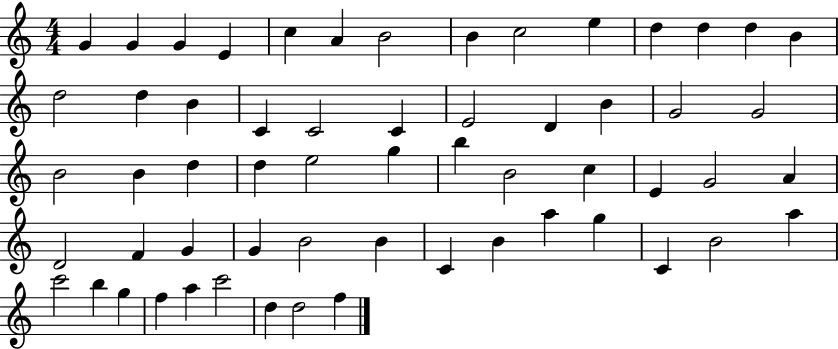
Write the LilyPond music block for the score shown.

{
  \clef treble
  \numericTimeSignature
  \time 4/4
  \key c \major
  g'4 g'4 g'4 e'4 | c''4 a'4 b'2 | b'4 c''2 e''4 | d''4 d''4 d''4 b'4 | \break d''2 d''4 b'4 | c'4 c'2 c'4 | e'2 d'4 b'4 | g'2 g'2 | \break b'2 b'4 d''4 | d''4 e''2 g''4 | b''4 b'2 c''4 | e'4 g'2 a'4 | \break d'2 f'4 g'4 | g'4 b'2 b'4 | c'4 b'4 a''4 g''4 | c'4 b'2 a''4 | \break c'''2 b''4 g''4 | f''4 a''4 c'''2 | d''4 d''2 f''4 | \bar "|."
}